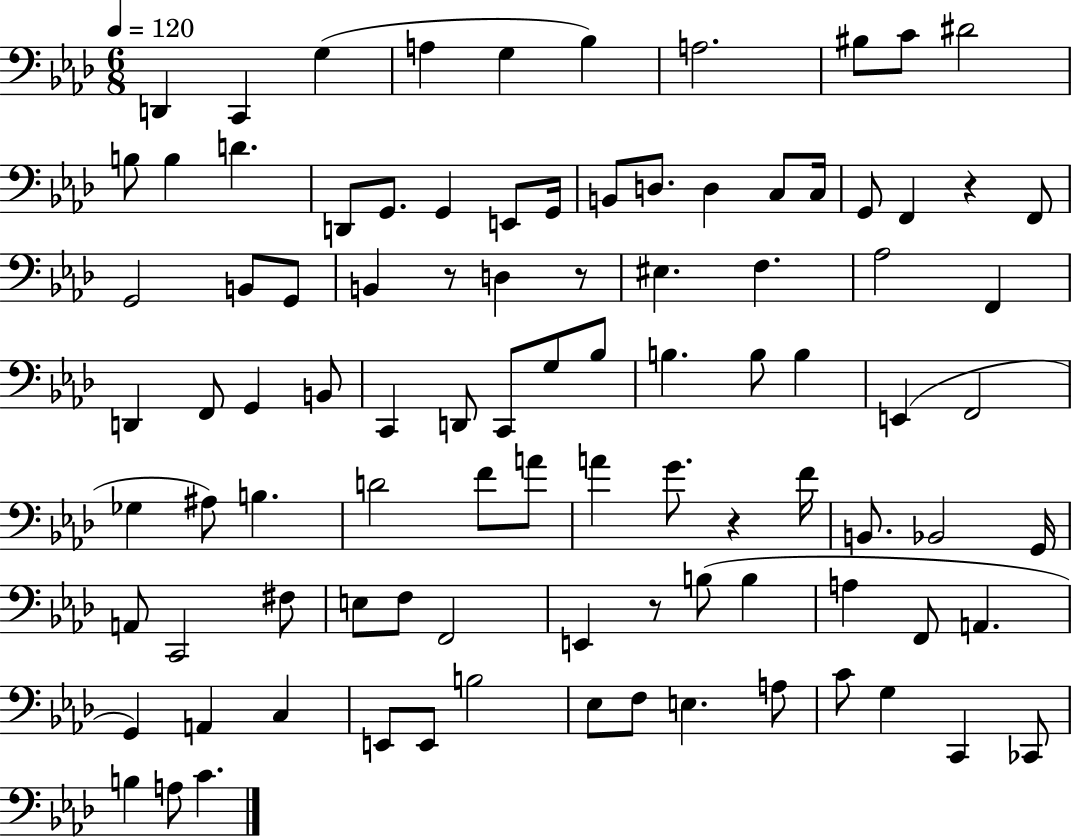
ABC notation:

X:1
T:
M:6/8
L:1/8
Q:1/4=120
K:Ab clef=bass
=D,,2 C,,2 (G,2 | =A,2 G,2 B,2) | =A,6 | ^B, C ^D4 |
=B, =B,2 =D3 | =D,, G,,3/2 G,,2 =E,, G,,/2 | =B,, =D,3/2 =D,2 C, C,/2 | G,, F,,2 z2 F,, |
G,,4 =B,, G,, | =B,,2 z =D,2 z | ^E,3 F,3 | A,4 F,,2 |
=D,,2 F,, G,,2 =B,, | C,,2 =D,, C,, G, B, | =B,3 =B, =B,2 | (=E,,2 F,,4 |
_G,2 ^A,) =B,3 | =D4 F =A | =A2 G3/2 z2 F/2 | =B,,3/2 _B,,4 G,,/2 |
=A,, C,,4 ^F, | =E, F, F,,4 | =E,,2 z (=B, =B,2 | =A,2 F,, =A,,3 |
G,,2) =A,,2 C,2 | =E,, =E,, =B,4 | E, F, =E,3 =A, | C G,2 C,,2 _C,, |
=B,2 =A, C3 |]